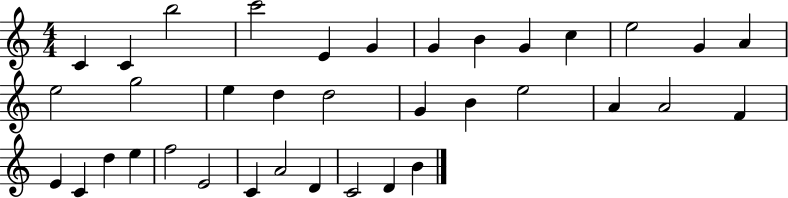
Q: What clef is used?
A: treble